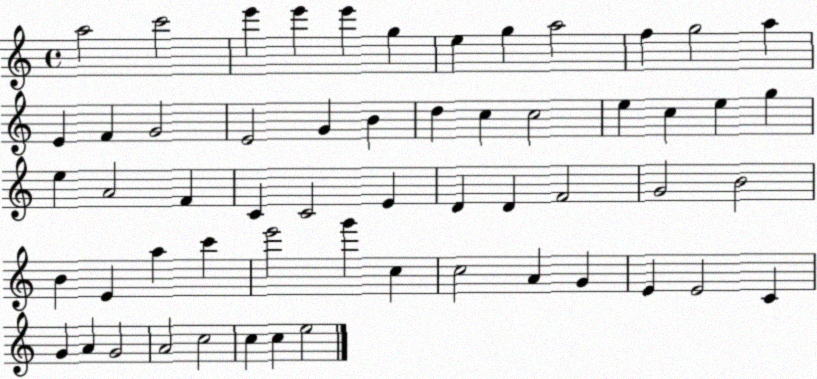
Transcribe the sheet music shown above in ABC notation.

X:1
T:
M:C
L:1/8
K:C
a4 c'4 | e'2 e'2 e'2 g2 | e2 g2 a4 | f2 g4 a2 |
E2 F2 G4 | E4 G2 B2 | d2 c2 c4 | e2 c2 e2 g2 |
e2 A4 F2 | C2 C4 E2 | D2 D2 F4 | G4 B4 |
B2 E2 a2 c'2 | e'4 g'2 c2 | c4 A2 G2 | E2 E4 C2 |
G2 A2 G4 | A4 c4 | c2 c2 e4 |]